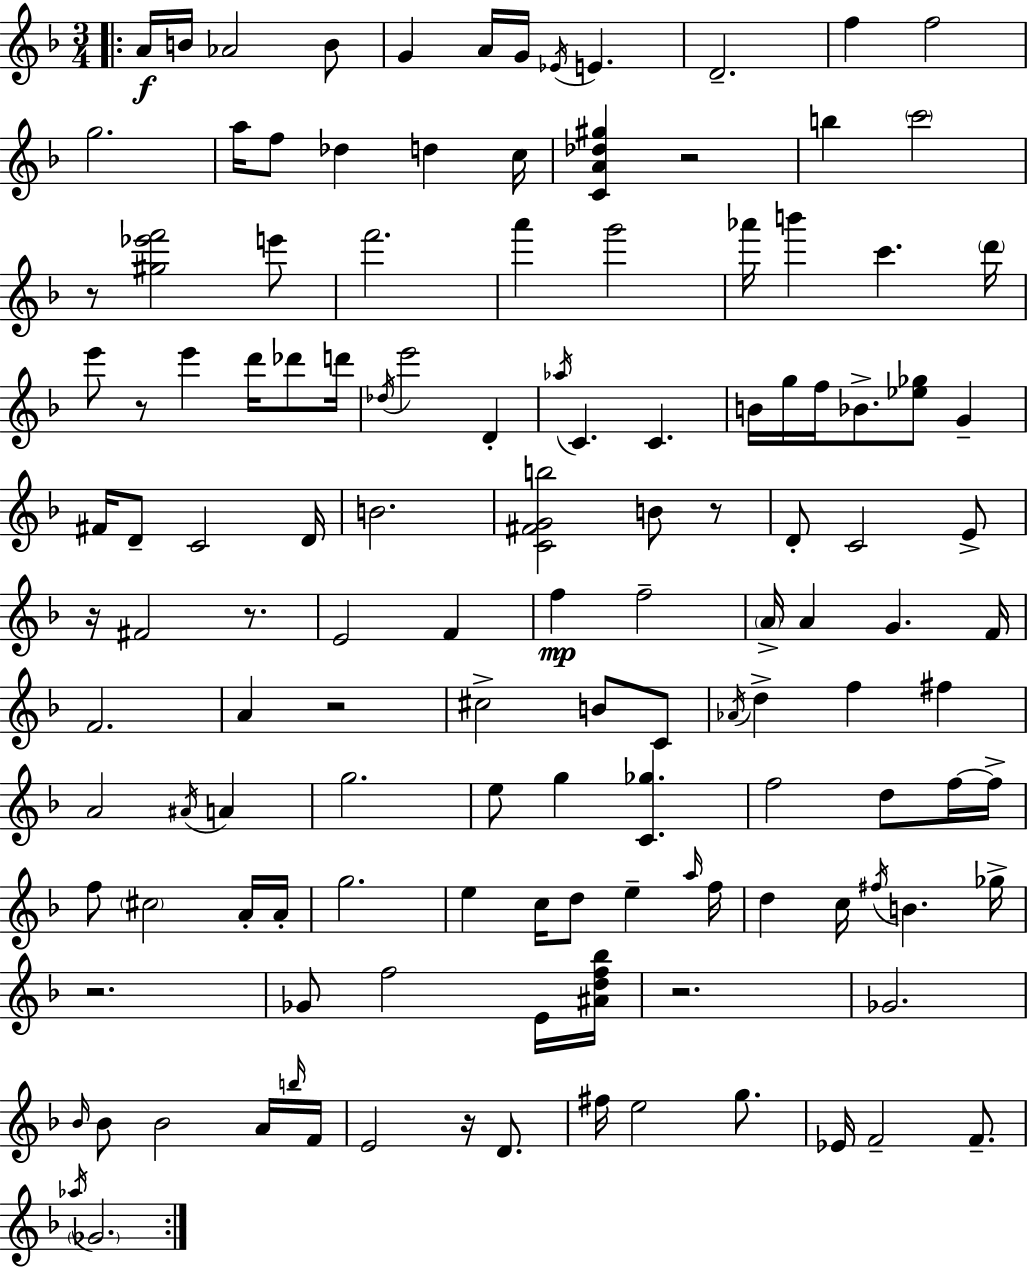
{
  \clef treble
  \numericTimeSignature
  \time 3/4
  \key d \minor
  \repeat volta 2 { \bar ".|:" a'16\f b'16 aes'2 b'8 | g'4 a'16 g'16 \acciaccatura { ees'16 } e'4. | d'2.-- | f''4 f''2 | \break g''2. | a''16 f''8 des''4 d''4 c''16 | <c' a' des'' gis''>4 r2 | b''4 \parenthesize c'''2 | \break r8 <gis'' ees''' f'''>2 e'''8 | f'''2. | a'''4 g'''2 | aes'''16 b'''4 c'''4. \parenthesize d'''16 | \break e'''8 r8 e'''4 d'''16 des'''8 d'''16 | \acciaccatura { des''16 } e'''2 d'4-. | \acciaccatura { aes''16 } c'4. c'4. | b'16 g''16 f''16 bes'8.-> <ees'' ges''>8 g'4-- | \break fis'16 d'8-- c'2 d'16 | b'2. | <c' fis' g' b''>2 b'8 r8 | d'8-. c'2 e'8-> | \break r16 fis'2 r8. | e'2 f'4 | f''4\mp f''2-- | \parenthesize a'16-> a'4 g'4. f'16 | \break f'2. | a'4 r2 | cis''2-> b'8 c'8 | \acciaccatura { aes'16 } d''4-> f''4 fis''4 | \break a'2 \acciaccatura { ais'16 } a'4 | g''2. | e''8 g''4 <c' ges''>4. | f''2 d''8 f''16~ f''16-> | \break f''8 \parenthesize cis''2 a'16-. a'16-. | g''2. | e''4 c''16 d''8 e''4-- \grace { a''16 } f''16 | d''4 c''16 \acciaccatura { fis''16 } b'4. ges''16-> | \break r2. | ges'8 f''2 e'16 <ais' d'' f'' bes''>16 | r2. | ges'2. | \break \grace { bes'16 } bes'8 bes'2 a'16 \grace { b''16 } f'16 | e'2 r16 d'8. | fis''16 e''2 g''8. | ees'16 f'2-- f'8.-- | \break \acciaccatura { aes''16 } \parenthesize ges'2. | }
}